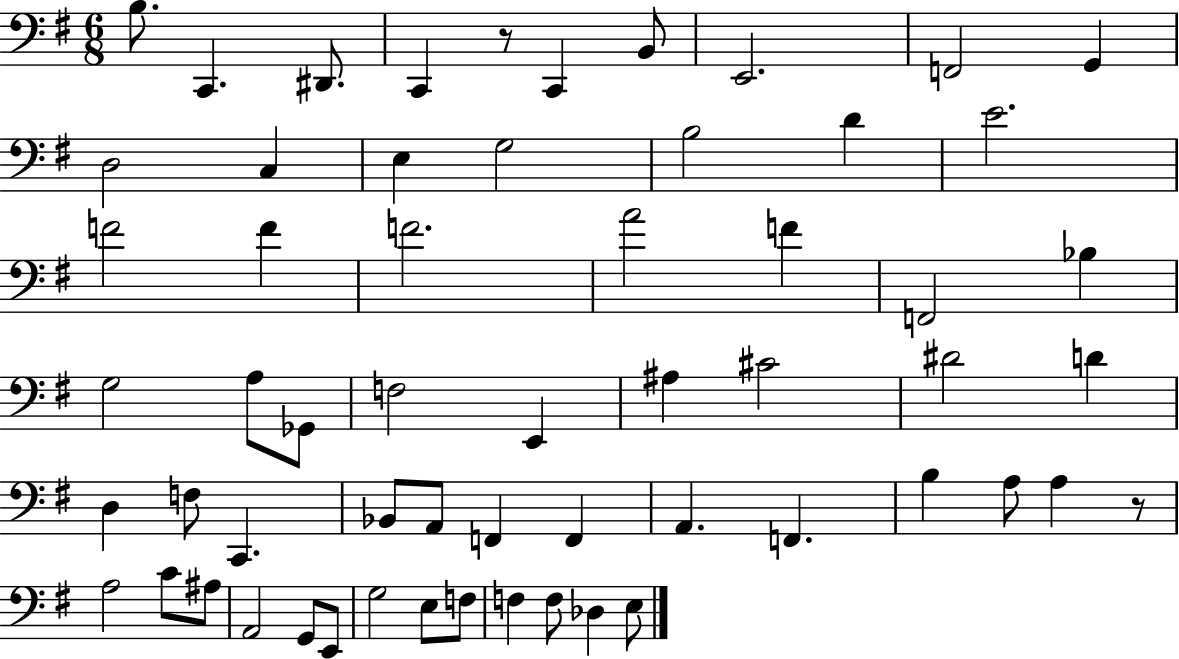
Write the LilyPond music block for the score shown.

{
  \clef bass
  \numericTimeSignature
  \time 6/8
  \key g \major
  b8. c,4. dis,8. | c,4 r8 c,4 b,8 | e,2. | f,2 g,4 | \break d2 c4 | e4 g2 | b2 d'4 | e'2. | \break f'2 f'4 | f'2. | a'2 f'4 | f,2 bes4 | \break g2 a8 ges,8 | f2 e,4 | ais4 cis'2 | dis'2 d'4 | \break d4 f8 c,4. | bes,8 a,8 f,4 f,4 | a,4. f,4. | b4 a8 a4 r8 | \break a2 c'8 ais8 | a,2 g,8 e,8 | g2 e8 f8 | f4 f8 des4 e8 | \break \bar "|."
}